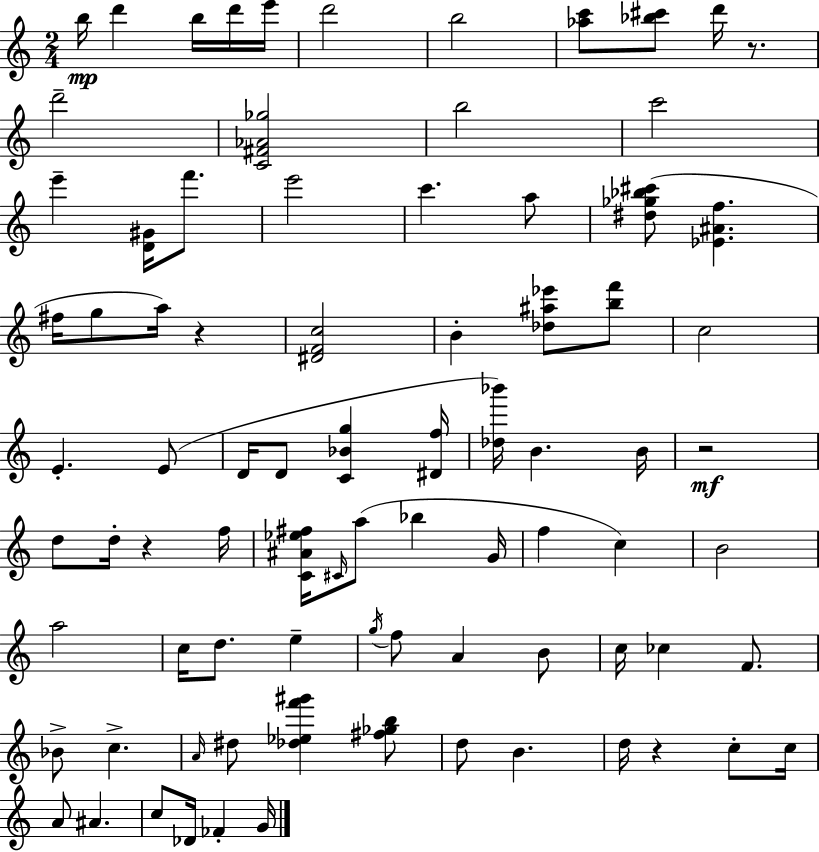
{
  \clef treble
  \numericTimeSignature
  \time 2/4
  \key a \minor
  b''16\mp d'''4 b''16 d'''16 e'''16 | d'''2 | b''2 | <aes'' c'''>8 <bes'' cis'''>8 d'''16 r8. | \break d'''2-- | <c' fis' aes' ges''>2 | b''2 | c'''2 | \break e'''4-- <d' gis'>16 f'''8. | e'''2 | c'''4. a''8 | <dis'' ges'' bes'' cis'''>8( <ees' ais' f''>4. | \break fis''16 g''8 a''16) r4 | <dis' f' c''>2 | b'4-. <des'' ais'' ees'''>8 <b'' f'''>8 | c''2 | \break e'4.-. e'8( | d'16 d'8 <c' bes' g''>4 <dis' f''>16 | <des'' bes'''>16) b'4. b'16 | r2\mf | \break d''8 d''16-. r4 f''16 | <c' ais' ees'' fis''>16 \grace { cis'16 } a''8( bes''4 g'16 | f''4 c''4) | b'2 | \break a''2 | c''16 d''8. e''4-- | \acciaccatura { g''16 } f''8 a'4 b'8 | c''16 ces''4 f'8. | \break bes'8-> c''4.-> | \grace { a'16 } dis''8 <des'' ees'' f''' gis'''>4 <fis'' ges'' b''>8 | d''8 b'4. | d''16 r4 c''8-. c''16 | \break a'8 ais'4. | c''8 des'16 fes'4-. g'16 | \bar "|."
}